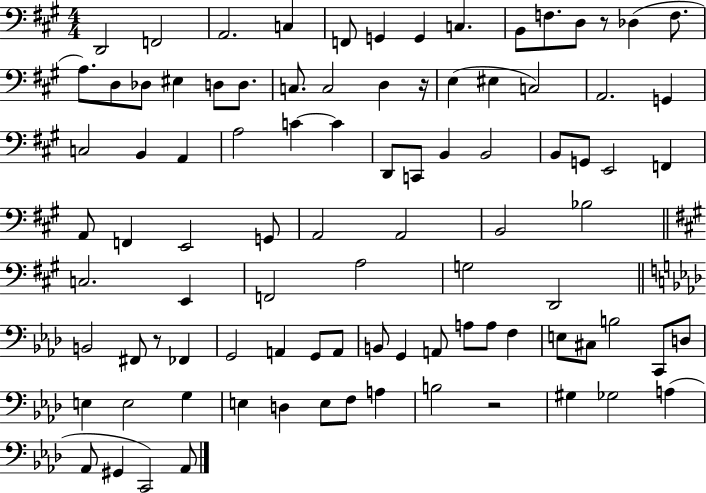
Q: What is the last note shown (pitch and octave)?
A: Ab2